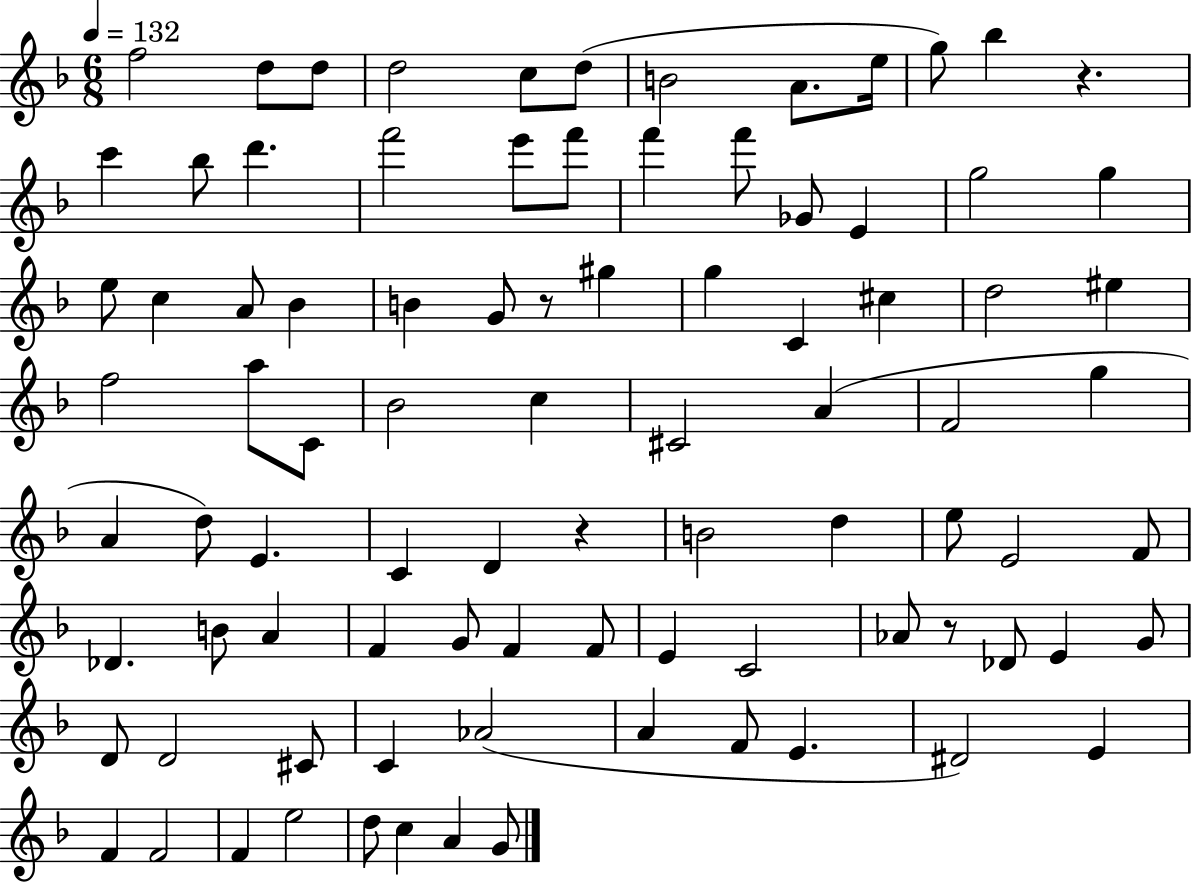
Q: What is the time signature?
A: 6/8